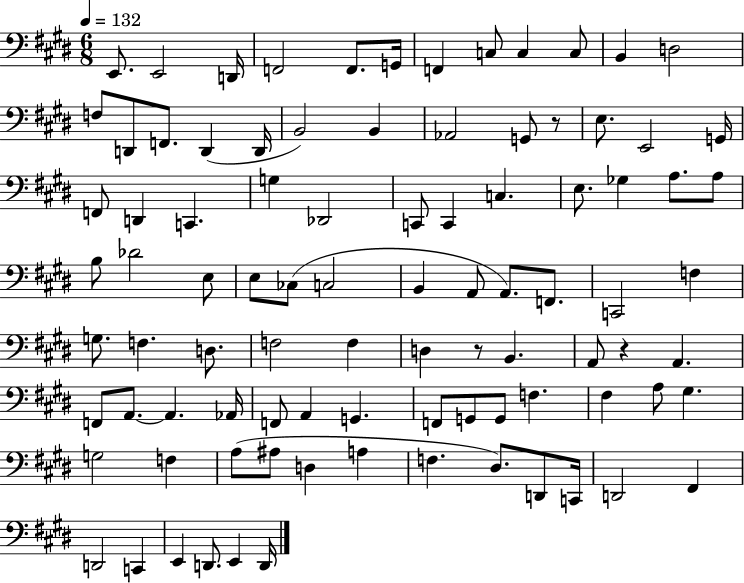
E2/e. E2/h D2/s F2/h F2/e. G2/s F2/q C3/e C3/q C3/e B2/q D3/h F3/e D2/e F2/e. D2/q D2/s B2/h B2/q Ab2/h G2/e R/e E3/e. E2/h G2/s F2/e D2/q C2/q. G3/q Db2/h C2/e C2/q C3/q. E3/e. Gb3/q A3/e. A3/e B3/e Db4/h E3/e E3/e Cb3/e C3/h B2/q A2/e A2/e. F2/e. C2/h F3/q G3/e. F3/q. D3/e. F3/h F3/q D3/q R/e B2/q. A2/e R/q A2/q. F2/e A2/e. A2/q. Ab2/s F2/e A2/q G2/q. F2/e G2/e G2/e F3/q. F#3/q A3/e G#3/q. G3/h F3/q A3/e A#3/e D3/q A3/q F3/q. D#3/e. D2/e C2/s D2/h F#2/q D2/h C2/q E2/q D2/e. E2/q D2/s